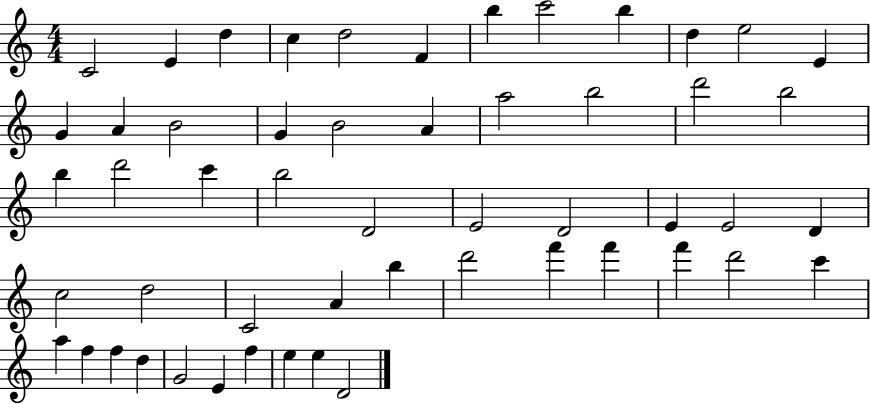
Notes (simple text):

C4/h E4/q D5/q C5/q D5/h F4/q B5/q C6/h B5/q D5/q E5/h E4/q G4/q A4/q B4/h G4/q B4/h A4/q A5/h B5/h D6/h B5/h B5/q D6/h C6/q B5/h D4/h E4/h D4/h E4/q E4/h D4/q C5/h D5/h C4/h A4/q B5/q D6/h F6/q F6/q F6/q D6/h C6/q A5/q F5/q F5/q D5/q G4/h E4/q F5/q E5/q E5/q D4/h